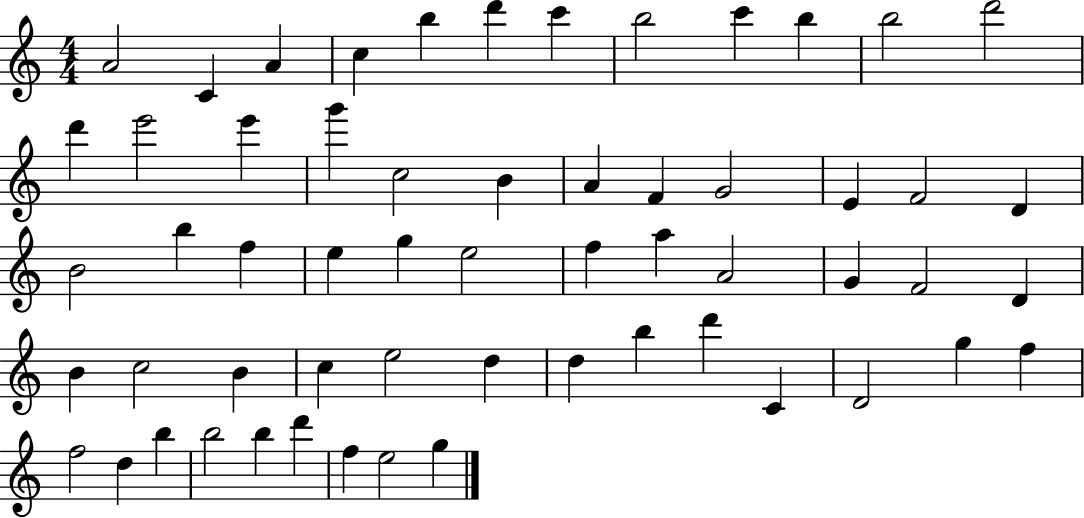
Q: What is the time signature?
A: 4/4